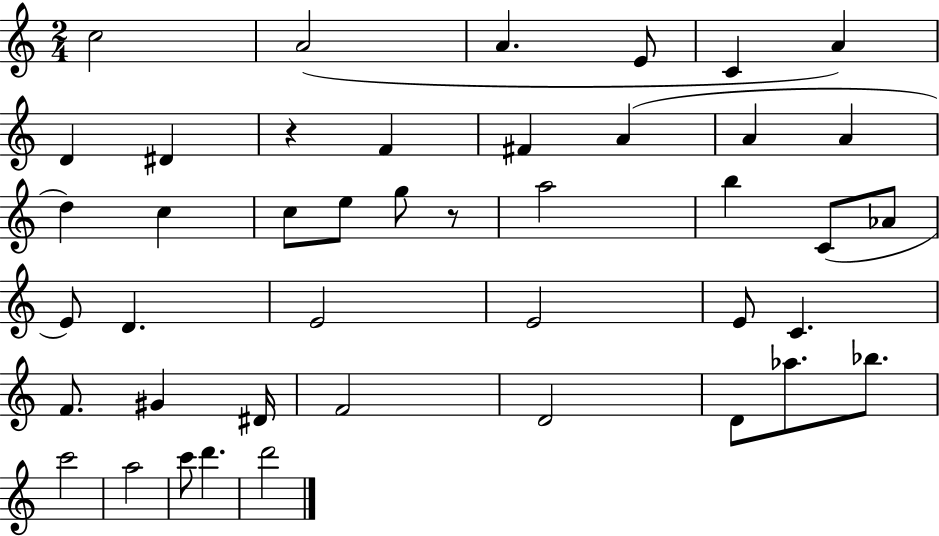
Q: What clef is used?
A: treble